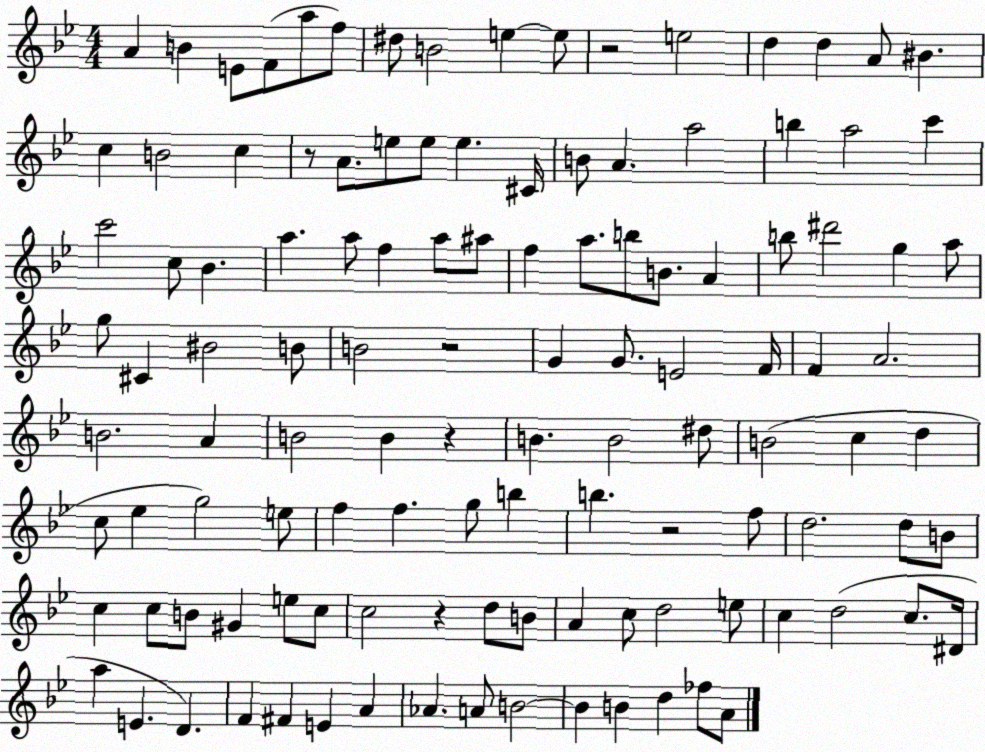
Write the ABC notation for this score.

X:1
T:
M:4/4
L:1/8
K:Bb
A2 =B2 =E (F a f) | ^d =B4 =e2- =e | z4 =e4 | d2 d2 A ^B3 |
c2 =B4 c2 | z A3/2 =e =e =e3 ^C/2 | =B A3 a4 | =b2 a4 c'2 |
c'4 c B3 | a3 a f2 a ^a | f2 a3/2 =b =B3/2 A2 | =b ^d'4 g2 a |
g ^C2 ^B4 =B | =B4 z4 | G2 G3/2 =E4 F/2 | F2 A6 |
=B6 A2 | =B4 =B2 z2 | =B3 =B4 ^d | (=B4 c2 d2 |
c e2 g4) =e | f2 f3 g =b2 | =b3 z4 f | d6 d =B |
c2 c =B ^G2 =e c | c4 z2 d =B | A2 c d4 =e | c2 (d4 c3/2 ^D/2 |
a2 =E3 D3) | F2 ^F2 =E2 A2 | _A3 =A =B4- | =B2 =B2 d2 _f A |]